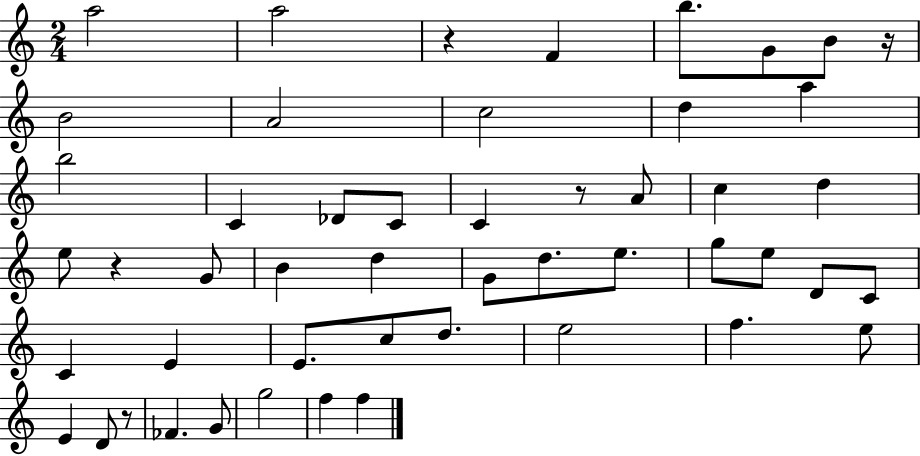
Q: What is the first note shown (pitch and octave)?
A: A5